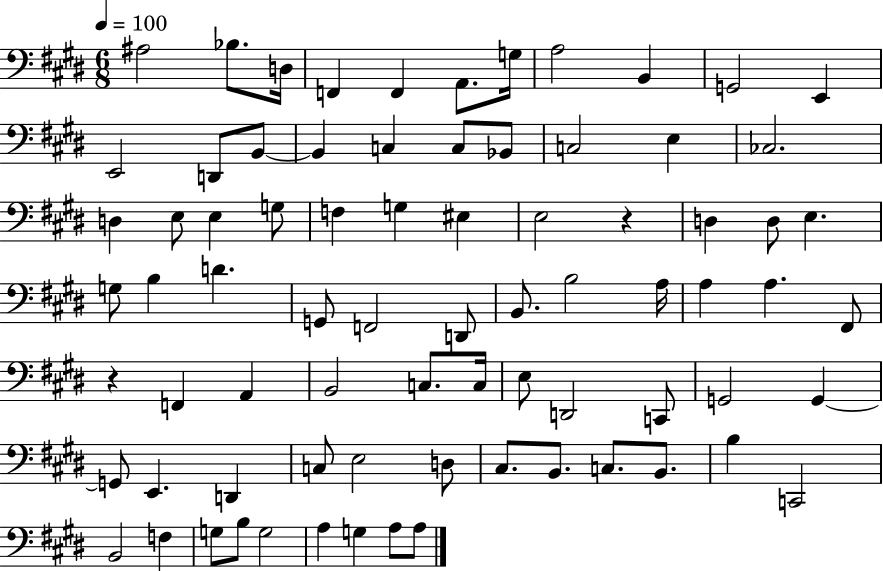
A#3/h Bb3/e. D3/s F2/q F2/q A2/e. G3/s A3/h B2/q G2/h E2/q E2/h D2/e B2/e B2/q C3/q C3/e Bb2/e C3/h E3/q Cb3/h. D3/q E3/e E3/q G3/e F3/q G3/q E#3/q E3/h R/q D3/q D3/e E3/q. G3/e B3/q D4/q. G2/e F2/h D2/e B2/e. B3/h A3/s A3/q A3/q. F#2/e R/q F2/q A2/q B2/h C3/e. C3/s E3/e D2/h C2/e G2/h G2/q G2/e E2/q. D2/q C3/e E3/h D3/e C#3/e. B2/e. C3/e. B2/e. B3/q C2/h B2/h F3/q G3/e B3/e G3/h A3/q G3/q A3/e A3/e